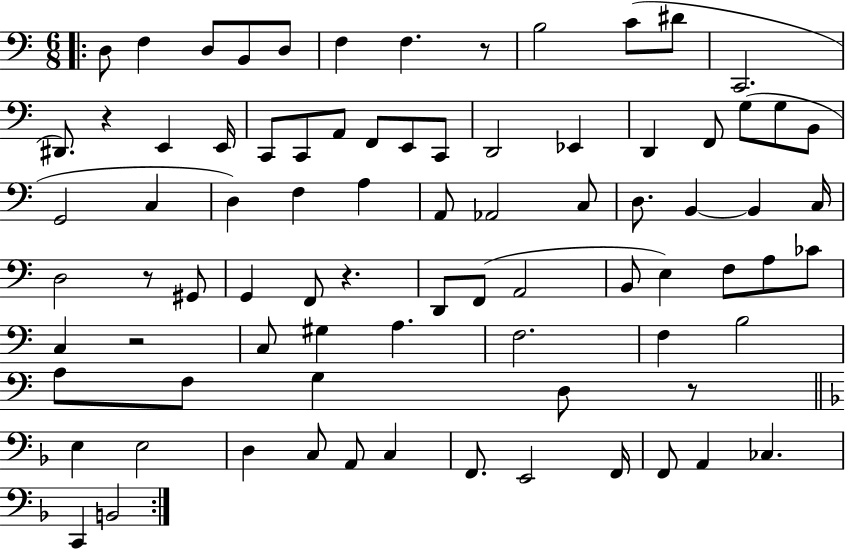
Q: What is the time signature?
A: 6/8